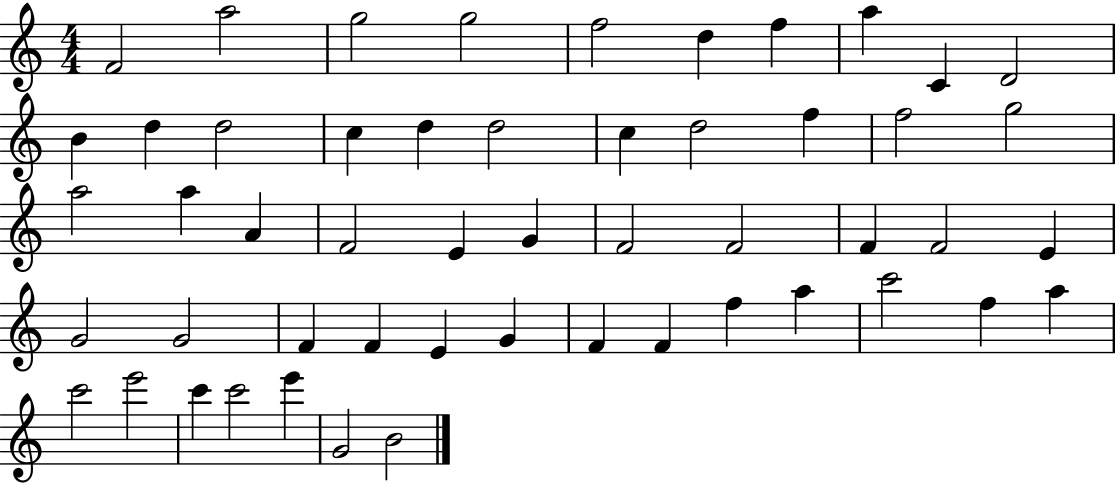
F4/h A5/h G5/h G5/h F5/h D5/q F5/q A5/q C4/q D4/h B4/q D5/q D5/h C5/q D5/q D5/h C5/q D5/h F5/q F5/h G5/h A5/h A5/q A4/q F4/h E4/q G4/q F4/h F4/h F4/q F4/h E4/q G4/h G4/h F4/q F4/q E4/q G4/q F4/q F4/q F5/q A5/q C6/h F5/q A5/q C6/h E6/h C6/q C6/h E6/q G4/h B4/h